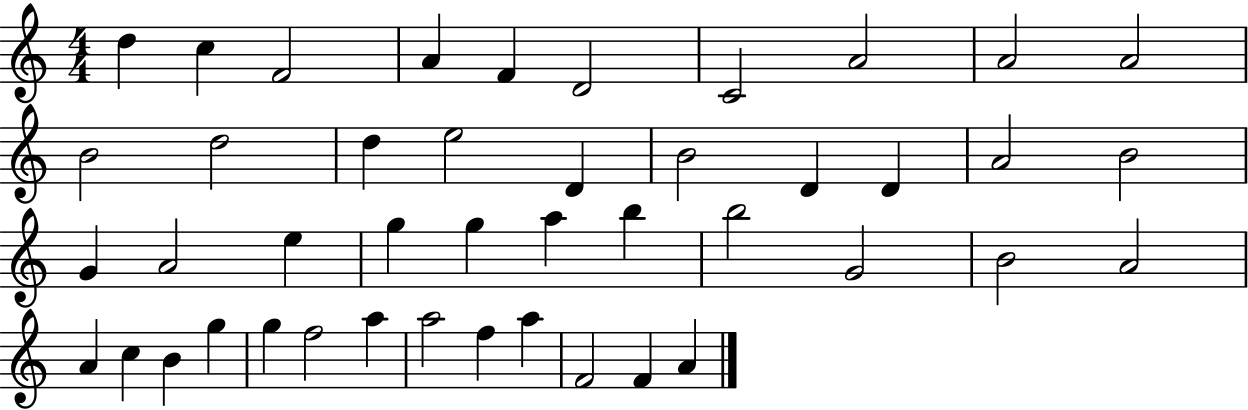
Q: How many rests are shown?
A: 0